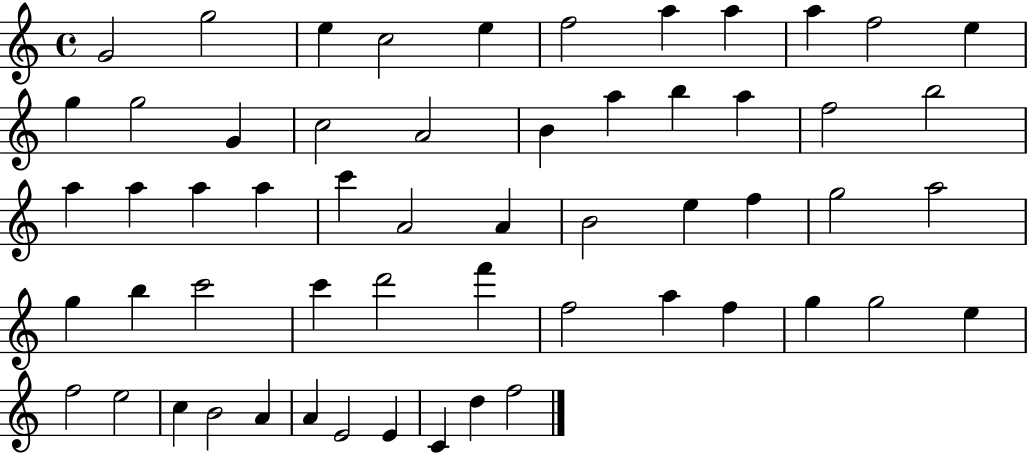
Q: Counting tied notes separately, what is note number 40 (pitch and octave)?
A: F6